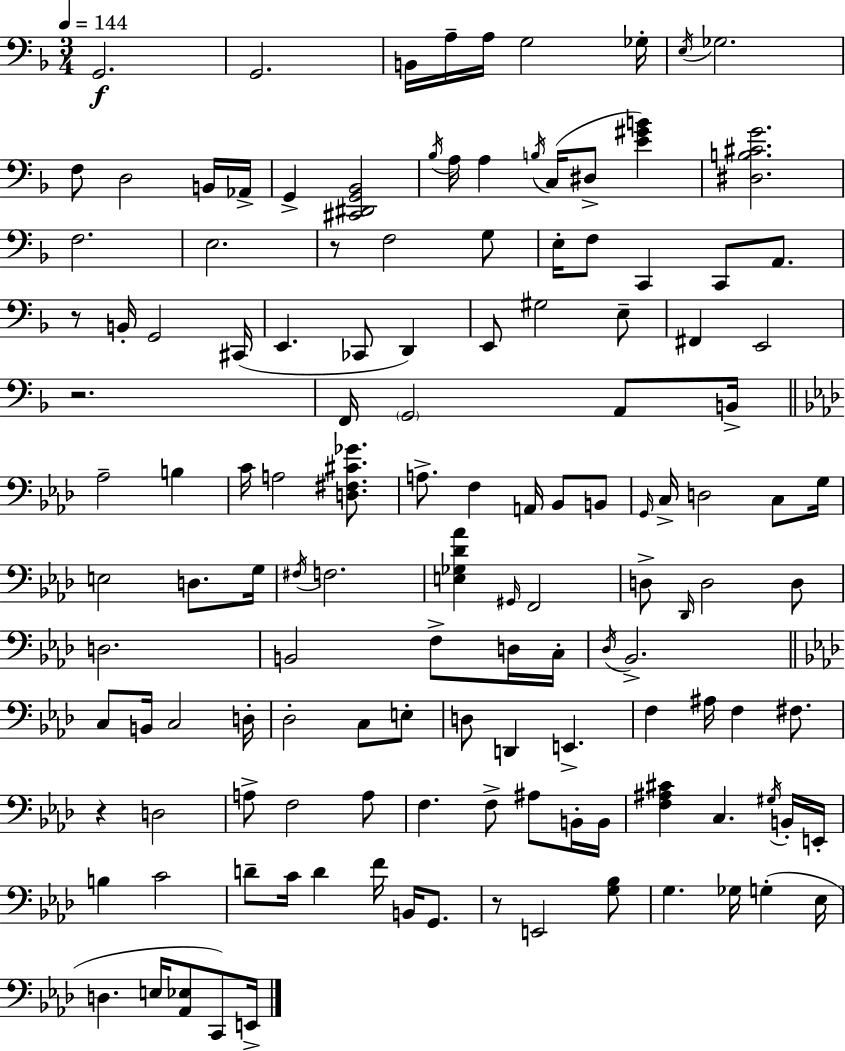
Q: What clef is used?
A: bass